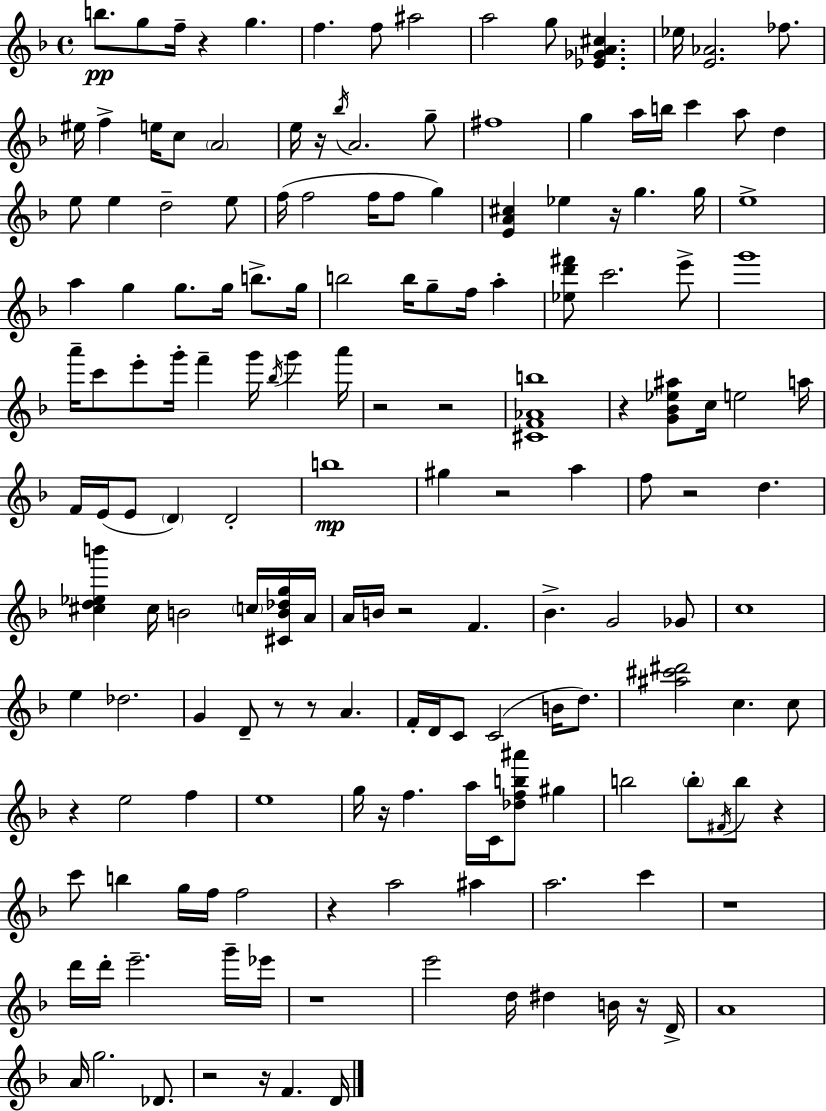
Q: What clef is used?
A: treble